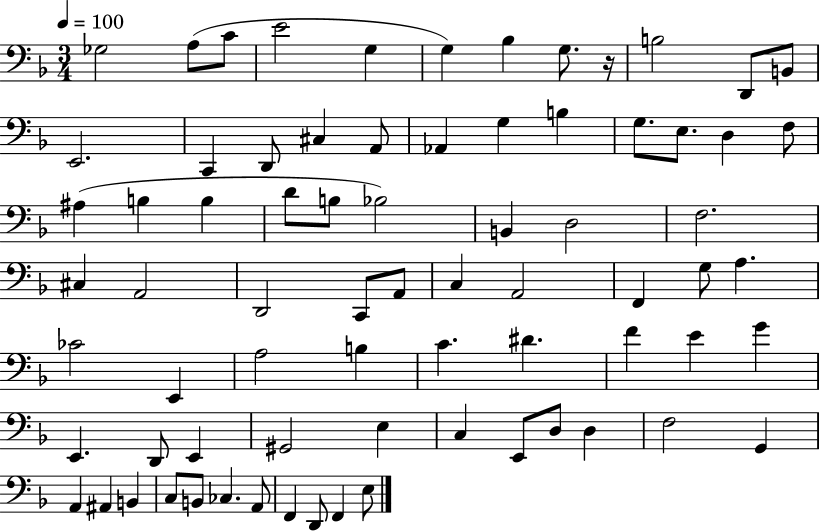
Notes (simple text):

Gb3/h A3/e C4/e E4/h G3/q G3/q Bb3/q G3/e. R/s B3/h D2/e B2/e E2/h. C2/q D2/e C#3/q A2/e Ab2/q G3/q B3/q G3/e. E3/e. D3/q F3/e A#3/q B3/q B3/q D4/e B3/e Bb3/h B2/q D3/h F3/h. C#3/q A2/h D2/h C2/e A2/e C3/q A2/h F2/q G3/e A3/q. Cb4/h E2/q A3/h B3/q C4/q. D#4/q. F4/q E4/q G4/q E2/q. D2/e E2/q G#2/h E3/q C3/q E2/e D3/e D3/q F3/h G2/q A2/q A#2/q B2/q C3/e B2/e Cb3/q. A2/e F2/q D2/e F2/q E3/e